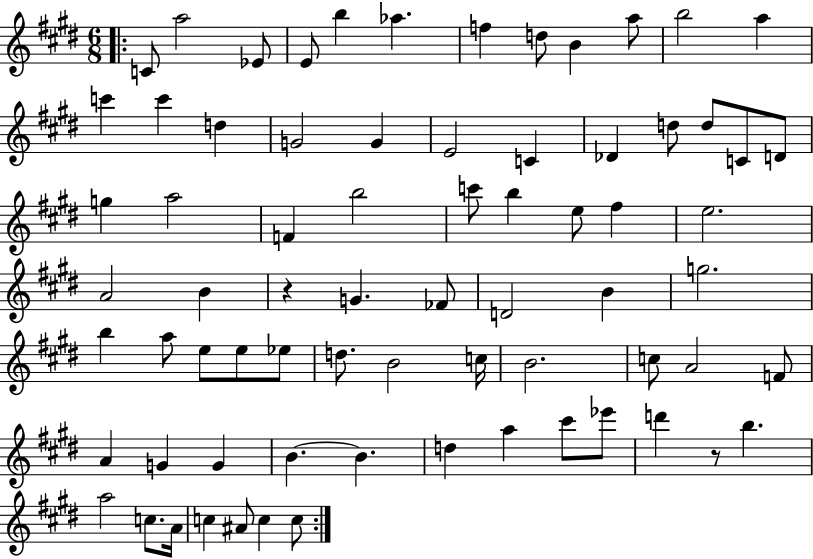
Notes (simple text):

C4/e A5/h Eb4/e E4/e B5/q Ab5/q. F5/q D5/e B4/q A5/e B5/h A5/q C6/q C6/q D5/q G4/h G4/q E4/h C4/q Db4/q D5/e D5/e C4/e D4/e G5/q A5/h F4/q B5/h C6/e B5/q E5/e F#5/q E5/h. A4/h B4/q R/q G4/q. Fb4/e D4/h B4/q G5/h. B5/q A5/e E5/e E5/e Eb5/e D5/e. B4/h C5/s B4/h. C5/e A4/h F4/e A4/q G4/q G4/q B4/q. B4/q. D5/q A5/q C#6/e Eb6/e D6/q R/e B5/q. A5/h C5/e. A4/s C5/q A#4/e C5/q C5/e